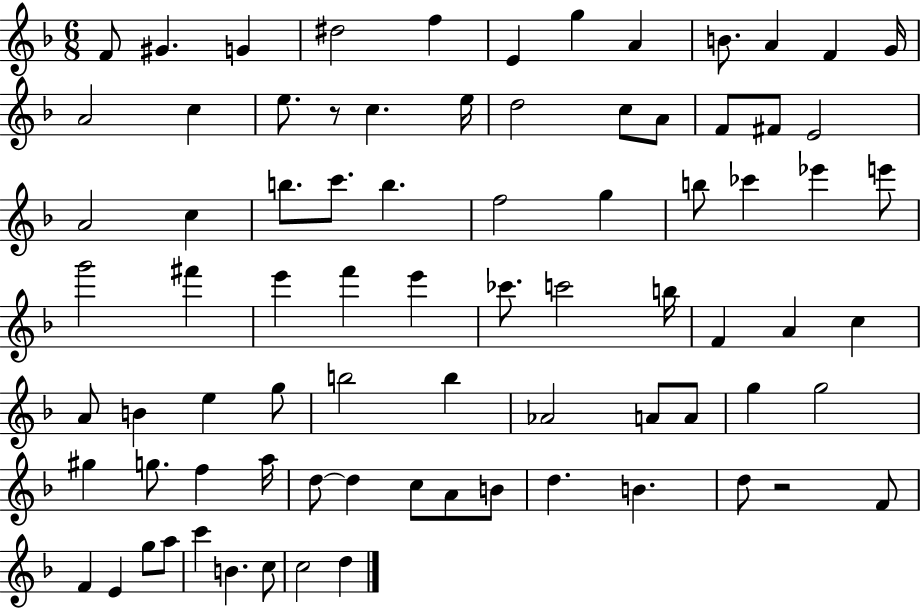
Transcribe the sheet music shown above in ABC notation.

X:1
T:
M:6/8
L:1/8
K:F
F ^G3 =G2 | ^d4 f2 | E2 g2 A2 | =B3/2 A2 F2 G/2 |
A4 c2 | e3/2 z c3 e/2 | d4 c A | F ^F E4 |
A4 c2 | =b3/2 c'3/2 =b3 | f4 g2 | =b _c'2 _e'2 =e' |
g'4 ^f'2 | e'2 f'2 e'2 | _c'3/2 =c'4 =b/2 | F2 A2 c2 |
A =B2 e2 g | =b4 =b2 | _A4 =A =A | g2 g4 |
^g2 =g3/2 f2 a/2 | d- d2 c A =B | d3 =B3 | d z4 F |
F2 E2 g a | c'2 =B3 c | c4 d2 |]